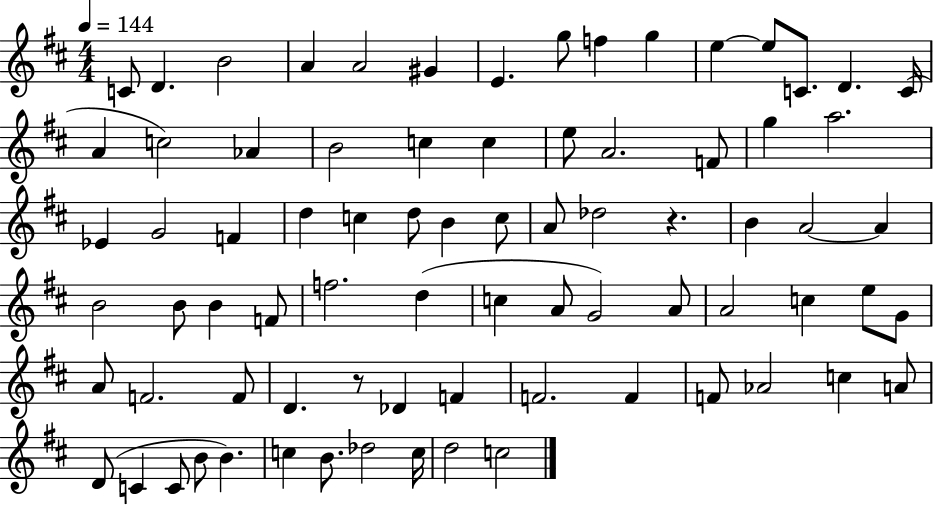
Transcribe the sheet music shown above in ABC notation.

X:1
T:
M:4/4
L:1/8
Q:1/4=144
K:D
=C D3 B4 | A2 A4 ^G2 | E3 g =f2 g2 | e2- e =C3/2 D3 (=C/2 |
A2 =c4) _A2 | B4 =c2 =c2 | e A6 =F | g2 a6 |
_E2 G4 =F2 | d2 =c2 d B2 =c | A _d4 z3 | B2 A4- A2 |
B4 B B2 =F | =f6 (d2 | =c2 A G4) A | A4 =c2 e G |
A =F6 =F | D3 z _D2 =F2 | =F6 =F2 | =F _A4 =c2 =A |
(D =C2 =C B B3) | =c2 B3/2 _d4 =c/2 | d4 =c4 |]